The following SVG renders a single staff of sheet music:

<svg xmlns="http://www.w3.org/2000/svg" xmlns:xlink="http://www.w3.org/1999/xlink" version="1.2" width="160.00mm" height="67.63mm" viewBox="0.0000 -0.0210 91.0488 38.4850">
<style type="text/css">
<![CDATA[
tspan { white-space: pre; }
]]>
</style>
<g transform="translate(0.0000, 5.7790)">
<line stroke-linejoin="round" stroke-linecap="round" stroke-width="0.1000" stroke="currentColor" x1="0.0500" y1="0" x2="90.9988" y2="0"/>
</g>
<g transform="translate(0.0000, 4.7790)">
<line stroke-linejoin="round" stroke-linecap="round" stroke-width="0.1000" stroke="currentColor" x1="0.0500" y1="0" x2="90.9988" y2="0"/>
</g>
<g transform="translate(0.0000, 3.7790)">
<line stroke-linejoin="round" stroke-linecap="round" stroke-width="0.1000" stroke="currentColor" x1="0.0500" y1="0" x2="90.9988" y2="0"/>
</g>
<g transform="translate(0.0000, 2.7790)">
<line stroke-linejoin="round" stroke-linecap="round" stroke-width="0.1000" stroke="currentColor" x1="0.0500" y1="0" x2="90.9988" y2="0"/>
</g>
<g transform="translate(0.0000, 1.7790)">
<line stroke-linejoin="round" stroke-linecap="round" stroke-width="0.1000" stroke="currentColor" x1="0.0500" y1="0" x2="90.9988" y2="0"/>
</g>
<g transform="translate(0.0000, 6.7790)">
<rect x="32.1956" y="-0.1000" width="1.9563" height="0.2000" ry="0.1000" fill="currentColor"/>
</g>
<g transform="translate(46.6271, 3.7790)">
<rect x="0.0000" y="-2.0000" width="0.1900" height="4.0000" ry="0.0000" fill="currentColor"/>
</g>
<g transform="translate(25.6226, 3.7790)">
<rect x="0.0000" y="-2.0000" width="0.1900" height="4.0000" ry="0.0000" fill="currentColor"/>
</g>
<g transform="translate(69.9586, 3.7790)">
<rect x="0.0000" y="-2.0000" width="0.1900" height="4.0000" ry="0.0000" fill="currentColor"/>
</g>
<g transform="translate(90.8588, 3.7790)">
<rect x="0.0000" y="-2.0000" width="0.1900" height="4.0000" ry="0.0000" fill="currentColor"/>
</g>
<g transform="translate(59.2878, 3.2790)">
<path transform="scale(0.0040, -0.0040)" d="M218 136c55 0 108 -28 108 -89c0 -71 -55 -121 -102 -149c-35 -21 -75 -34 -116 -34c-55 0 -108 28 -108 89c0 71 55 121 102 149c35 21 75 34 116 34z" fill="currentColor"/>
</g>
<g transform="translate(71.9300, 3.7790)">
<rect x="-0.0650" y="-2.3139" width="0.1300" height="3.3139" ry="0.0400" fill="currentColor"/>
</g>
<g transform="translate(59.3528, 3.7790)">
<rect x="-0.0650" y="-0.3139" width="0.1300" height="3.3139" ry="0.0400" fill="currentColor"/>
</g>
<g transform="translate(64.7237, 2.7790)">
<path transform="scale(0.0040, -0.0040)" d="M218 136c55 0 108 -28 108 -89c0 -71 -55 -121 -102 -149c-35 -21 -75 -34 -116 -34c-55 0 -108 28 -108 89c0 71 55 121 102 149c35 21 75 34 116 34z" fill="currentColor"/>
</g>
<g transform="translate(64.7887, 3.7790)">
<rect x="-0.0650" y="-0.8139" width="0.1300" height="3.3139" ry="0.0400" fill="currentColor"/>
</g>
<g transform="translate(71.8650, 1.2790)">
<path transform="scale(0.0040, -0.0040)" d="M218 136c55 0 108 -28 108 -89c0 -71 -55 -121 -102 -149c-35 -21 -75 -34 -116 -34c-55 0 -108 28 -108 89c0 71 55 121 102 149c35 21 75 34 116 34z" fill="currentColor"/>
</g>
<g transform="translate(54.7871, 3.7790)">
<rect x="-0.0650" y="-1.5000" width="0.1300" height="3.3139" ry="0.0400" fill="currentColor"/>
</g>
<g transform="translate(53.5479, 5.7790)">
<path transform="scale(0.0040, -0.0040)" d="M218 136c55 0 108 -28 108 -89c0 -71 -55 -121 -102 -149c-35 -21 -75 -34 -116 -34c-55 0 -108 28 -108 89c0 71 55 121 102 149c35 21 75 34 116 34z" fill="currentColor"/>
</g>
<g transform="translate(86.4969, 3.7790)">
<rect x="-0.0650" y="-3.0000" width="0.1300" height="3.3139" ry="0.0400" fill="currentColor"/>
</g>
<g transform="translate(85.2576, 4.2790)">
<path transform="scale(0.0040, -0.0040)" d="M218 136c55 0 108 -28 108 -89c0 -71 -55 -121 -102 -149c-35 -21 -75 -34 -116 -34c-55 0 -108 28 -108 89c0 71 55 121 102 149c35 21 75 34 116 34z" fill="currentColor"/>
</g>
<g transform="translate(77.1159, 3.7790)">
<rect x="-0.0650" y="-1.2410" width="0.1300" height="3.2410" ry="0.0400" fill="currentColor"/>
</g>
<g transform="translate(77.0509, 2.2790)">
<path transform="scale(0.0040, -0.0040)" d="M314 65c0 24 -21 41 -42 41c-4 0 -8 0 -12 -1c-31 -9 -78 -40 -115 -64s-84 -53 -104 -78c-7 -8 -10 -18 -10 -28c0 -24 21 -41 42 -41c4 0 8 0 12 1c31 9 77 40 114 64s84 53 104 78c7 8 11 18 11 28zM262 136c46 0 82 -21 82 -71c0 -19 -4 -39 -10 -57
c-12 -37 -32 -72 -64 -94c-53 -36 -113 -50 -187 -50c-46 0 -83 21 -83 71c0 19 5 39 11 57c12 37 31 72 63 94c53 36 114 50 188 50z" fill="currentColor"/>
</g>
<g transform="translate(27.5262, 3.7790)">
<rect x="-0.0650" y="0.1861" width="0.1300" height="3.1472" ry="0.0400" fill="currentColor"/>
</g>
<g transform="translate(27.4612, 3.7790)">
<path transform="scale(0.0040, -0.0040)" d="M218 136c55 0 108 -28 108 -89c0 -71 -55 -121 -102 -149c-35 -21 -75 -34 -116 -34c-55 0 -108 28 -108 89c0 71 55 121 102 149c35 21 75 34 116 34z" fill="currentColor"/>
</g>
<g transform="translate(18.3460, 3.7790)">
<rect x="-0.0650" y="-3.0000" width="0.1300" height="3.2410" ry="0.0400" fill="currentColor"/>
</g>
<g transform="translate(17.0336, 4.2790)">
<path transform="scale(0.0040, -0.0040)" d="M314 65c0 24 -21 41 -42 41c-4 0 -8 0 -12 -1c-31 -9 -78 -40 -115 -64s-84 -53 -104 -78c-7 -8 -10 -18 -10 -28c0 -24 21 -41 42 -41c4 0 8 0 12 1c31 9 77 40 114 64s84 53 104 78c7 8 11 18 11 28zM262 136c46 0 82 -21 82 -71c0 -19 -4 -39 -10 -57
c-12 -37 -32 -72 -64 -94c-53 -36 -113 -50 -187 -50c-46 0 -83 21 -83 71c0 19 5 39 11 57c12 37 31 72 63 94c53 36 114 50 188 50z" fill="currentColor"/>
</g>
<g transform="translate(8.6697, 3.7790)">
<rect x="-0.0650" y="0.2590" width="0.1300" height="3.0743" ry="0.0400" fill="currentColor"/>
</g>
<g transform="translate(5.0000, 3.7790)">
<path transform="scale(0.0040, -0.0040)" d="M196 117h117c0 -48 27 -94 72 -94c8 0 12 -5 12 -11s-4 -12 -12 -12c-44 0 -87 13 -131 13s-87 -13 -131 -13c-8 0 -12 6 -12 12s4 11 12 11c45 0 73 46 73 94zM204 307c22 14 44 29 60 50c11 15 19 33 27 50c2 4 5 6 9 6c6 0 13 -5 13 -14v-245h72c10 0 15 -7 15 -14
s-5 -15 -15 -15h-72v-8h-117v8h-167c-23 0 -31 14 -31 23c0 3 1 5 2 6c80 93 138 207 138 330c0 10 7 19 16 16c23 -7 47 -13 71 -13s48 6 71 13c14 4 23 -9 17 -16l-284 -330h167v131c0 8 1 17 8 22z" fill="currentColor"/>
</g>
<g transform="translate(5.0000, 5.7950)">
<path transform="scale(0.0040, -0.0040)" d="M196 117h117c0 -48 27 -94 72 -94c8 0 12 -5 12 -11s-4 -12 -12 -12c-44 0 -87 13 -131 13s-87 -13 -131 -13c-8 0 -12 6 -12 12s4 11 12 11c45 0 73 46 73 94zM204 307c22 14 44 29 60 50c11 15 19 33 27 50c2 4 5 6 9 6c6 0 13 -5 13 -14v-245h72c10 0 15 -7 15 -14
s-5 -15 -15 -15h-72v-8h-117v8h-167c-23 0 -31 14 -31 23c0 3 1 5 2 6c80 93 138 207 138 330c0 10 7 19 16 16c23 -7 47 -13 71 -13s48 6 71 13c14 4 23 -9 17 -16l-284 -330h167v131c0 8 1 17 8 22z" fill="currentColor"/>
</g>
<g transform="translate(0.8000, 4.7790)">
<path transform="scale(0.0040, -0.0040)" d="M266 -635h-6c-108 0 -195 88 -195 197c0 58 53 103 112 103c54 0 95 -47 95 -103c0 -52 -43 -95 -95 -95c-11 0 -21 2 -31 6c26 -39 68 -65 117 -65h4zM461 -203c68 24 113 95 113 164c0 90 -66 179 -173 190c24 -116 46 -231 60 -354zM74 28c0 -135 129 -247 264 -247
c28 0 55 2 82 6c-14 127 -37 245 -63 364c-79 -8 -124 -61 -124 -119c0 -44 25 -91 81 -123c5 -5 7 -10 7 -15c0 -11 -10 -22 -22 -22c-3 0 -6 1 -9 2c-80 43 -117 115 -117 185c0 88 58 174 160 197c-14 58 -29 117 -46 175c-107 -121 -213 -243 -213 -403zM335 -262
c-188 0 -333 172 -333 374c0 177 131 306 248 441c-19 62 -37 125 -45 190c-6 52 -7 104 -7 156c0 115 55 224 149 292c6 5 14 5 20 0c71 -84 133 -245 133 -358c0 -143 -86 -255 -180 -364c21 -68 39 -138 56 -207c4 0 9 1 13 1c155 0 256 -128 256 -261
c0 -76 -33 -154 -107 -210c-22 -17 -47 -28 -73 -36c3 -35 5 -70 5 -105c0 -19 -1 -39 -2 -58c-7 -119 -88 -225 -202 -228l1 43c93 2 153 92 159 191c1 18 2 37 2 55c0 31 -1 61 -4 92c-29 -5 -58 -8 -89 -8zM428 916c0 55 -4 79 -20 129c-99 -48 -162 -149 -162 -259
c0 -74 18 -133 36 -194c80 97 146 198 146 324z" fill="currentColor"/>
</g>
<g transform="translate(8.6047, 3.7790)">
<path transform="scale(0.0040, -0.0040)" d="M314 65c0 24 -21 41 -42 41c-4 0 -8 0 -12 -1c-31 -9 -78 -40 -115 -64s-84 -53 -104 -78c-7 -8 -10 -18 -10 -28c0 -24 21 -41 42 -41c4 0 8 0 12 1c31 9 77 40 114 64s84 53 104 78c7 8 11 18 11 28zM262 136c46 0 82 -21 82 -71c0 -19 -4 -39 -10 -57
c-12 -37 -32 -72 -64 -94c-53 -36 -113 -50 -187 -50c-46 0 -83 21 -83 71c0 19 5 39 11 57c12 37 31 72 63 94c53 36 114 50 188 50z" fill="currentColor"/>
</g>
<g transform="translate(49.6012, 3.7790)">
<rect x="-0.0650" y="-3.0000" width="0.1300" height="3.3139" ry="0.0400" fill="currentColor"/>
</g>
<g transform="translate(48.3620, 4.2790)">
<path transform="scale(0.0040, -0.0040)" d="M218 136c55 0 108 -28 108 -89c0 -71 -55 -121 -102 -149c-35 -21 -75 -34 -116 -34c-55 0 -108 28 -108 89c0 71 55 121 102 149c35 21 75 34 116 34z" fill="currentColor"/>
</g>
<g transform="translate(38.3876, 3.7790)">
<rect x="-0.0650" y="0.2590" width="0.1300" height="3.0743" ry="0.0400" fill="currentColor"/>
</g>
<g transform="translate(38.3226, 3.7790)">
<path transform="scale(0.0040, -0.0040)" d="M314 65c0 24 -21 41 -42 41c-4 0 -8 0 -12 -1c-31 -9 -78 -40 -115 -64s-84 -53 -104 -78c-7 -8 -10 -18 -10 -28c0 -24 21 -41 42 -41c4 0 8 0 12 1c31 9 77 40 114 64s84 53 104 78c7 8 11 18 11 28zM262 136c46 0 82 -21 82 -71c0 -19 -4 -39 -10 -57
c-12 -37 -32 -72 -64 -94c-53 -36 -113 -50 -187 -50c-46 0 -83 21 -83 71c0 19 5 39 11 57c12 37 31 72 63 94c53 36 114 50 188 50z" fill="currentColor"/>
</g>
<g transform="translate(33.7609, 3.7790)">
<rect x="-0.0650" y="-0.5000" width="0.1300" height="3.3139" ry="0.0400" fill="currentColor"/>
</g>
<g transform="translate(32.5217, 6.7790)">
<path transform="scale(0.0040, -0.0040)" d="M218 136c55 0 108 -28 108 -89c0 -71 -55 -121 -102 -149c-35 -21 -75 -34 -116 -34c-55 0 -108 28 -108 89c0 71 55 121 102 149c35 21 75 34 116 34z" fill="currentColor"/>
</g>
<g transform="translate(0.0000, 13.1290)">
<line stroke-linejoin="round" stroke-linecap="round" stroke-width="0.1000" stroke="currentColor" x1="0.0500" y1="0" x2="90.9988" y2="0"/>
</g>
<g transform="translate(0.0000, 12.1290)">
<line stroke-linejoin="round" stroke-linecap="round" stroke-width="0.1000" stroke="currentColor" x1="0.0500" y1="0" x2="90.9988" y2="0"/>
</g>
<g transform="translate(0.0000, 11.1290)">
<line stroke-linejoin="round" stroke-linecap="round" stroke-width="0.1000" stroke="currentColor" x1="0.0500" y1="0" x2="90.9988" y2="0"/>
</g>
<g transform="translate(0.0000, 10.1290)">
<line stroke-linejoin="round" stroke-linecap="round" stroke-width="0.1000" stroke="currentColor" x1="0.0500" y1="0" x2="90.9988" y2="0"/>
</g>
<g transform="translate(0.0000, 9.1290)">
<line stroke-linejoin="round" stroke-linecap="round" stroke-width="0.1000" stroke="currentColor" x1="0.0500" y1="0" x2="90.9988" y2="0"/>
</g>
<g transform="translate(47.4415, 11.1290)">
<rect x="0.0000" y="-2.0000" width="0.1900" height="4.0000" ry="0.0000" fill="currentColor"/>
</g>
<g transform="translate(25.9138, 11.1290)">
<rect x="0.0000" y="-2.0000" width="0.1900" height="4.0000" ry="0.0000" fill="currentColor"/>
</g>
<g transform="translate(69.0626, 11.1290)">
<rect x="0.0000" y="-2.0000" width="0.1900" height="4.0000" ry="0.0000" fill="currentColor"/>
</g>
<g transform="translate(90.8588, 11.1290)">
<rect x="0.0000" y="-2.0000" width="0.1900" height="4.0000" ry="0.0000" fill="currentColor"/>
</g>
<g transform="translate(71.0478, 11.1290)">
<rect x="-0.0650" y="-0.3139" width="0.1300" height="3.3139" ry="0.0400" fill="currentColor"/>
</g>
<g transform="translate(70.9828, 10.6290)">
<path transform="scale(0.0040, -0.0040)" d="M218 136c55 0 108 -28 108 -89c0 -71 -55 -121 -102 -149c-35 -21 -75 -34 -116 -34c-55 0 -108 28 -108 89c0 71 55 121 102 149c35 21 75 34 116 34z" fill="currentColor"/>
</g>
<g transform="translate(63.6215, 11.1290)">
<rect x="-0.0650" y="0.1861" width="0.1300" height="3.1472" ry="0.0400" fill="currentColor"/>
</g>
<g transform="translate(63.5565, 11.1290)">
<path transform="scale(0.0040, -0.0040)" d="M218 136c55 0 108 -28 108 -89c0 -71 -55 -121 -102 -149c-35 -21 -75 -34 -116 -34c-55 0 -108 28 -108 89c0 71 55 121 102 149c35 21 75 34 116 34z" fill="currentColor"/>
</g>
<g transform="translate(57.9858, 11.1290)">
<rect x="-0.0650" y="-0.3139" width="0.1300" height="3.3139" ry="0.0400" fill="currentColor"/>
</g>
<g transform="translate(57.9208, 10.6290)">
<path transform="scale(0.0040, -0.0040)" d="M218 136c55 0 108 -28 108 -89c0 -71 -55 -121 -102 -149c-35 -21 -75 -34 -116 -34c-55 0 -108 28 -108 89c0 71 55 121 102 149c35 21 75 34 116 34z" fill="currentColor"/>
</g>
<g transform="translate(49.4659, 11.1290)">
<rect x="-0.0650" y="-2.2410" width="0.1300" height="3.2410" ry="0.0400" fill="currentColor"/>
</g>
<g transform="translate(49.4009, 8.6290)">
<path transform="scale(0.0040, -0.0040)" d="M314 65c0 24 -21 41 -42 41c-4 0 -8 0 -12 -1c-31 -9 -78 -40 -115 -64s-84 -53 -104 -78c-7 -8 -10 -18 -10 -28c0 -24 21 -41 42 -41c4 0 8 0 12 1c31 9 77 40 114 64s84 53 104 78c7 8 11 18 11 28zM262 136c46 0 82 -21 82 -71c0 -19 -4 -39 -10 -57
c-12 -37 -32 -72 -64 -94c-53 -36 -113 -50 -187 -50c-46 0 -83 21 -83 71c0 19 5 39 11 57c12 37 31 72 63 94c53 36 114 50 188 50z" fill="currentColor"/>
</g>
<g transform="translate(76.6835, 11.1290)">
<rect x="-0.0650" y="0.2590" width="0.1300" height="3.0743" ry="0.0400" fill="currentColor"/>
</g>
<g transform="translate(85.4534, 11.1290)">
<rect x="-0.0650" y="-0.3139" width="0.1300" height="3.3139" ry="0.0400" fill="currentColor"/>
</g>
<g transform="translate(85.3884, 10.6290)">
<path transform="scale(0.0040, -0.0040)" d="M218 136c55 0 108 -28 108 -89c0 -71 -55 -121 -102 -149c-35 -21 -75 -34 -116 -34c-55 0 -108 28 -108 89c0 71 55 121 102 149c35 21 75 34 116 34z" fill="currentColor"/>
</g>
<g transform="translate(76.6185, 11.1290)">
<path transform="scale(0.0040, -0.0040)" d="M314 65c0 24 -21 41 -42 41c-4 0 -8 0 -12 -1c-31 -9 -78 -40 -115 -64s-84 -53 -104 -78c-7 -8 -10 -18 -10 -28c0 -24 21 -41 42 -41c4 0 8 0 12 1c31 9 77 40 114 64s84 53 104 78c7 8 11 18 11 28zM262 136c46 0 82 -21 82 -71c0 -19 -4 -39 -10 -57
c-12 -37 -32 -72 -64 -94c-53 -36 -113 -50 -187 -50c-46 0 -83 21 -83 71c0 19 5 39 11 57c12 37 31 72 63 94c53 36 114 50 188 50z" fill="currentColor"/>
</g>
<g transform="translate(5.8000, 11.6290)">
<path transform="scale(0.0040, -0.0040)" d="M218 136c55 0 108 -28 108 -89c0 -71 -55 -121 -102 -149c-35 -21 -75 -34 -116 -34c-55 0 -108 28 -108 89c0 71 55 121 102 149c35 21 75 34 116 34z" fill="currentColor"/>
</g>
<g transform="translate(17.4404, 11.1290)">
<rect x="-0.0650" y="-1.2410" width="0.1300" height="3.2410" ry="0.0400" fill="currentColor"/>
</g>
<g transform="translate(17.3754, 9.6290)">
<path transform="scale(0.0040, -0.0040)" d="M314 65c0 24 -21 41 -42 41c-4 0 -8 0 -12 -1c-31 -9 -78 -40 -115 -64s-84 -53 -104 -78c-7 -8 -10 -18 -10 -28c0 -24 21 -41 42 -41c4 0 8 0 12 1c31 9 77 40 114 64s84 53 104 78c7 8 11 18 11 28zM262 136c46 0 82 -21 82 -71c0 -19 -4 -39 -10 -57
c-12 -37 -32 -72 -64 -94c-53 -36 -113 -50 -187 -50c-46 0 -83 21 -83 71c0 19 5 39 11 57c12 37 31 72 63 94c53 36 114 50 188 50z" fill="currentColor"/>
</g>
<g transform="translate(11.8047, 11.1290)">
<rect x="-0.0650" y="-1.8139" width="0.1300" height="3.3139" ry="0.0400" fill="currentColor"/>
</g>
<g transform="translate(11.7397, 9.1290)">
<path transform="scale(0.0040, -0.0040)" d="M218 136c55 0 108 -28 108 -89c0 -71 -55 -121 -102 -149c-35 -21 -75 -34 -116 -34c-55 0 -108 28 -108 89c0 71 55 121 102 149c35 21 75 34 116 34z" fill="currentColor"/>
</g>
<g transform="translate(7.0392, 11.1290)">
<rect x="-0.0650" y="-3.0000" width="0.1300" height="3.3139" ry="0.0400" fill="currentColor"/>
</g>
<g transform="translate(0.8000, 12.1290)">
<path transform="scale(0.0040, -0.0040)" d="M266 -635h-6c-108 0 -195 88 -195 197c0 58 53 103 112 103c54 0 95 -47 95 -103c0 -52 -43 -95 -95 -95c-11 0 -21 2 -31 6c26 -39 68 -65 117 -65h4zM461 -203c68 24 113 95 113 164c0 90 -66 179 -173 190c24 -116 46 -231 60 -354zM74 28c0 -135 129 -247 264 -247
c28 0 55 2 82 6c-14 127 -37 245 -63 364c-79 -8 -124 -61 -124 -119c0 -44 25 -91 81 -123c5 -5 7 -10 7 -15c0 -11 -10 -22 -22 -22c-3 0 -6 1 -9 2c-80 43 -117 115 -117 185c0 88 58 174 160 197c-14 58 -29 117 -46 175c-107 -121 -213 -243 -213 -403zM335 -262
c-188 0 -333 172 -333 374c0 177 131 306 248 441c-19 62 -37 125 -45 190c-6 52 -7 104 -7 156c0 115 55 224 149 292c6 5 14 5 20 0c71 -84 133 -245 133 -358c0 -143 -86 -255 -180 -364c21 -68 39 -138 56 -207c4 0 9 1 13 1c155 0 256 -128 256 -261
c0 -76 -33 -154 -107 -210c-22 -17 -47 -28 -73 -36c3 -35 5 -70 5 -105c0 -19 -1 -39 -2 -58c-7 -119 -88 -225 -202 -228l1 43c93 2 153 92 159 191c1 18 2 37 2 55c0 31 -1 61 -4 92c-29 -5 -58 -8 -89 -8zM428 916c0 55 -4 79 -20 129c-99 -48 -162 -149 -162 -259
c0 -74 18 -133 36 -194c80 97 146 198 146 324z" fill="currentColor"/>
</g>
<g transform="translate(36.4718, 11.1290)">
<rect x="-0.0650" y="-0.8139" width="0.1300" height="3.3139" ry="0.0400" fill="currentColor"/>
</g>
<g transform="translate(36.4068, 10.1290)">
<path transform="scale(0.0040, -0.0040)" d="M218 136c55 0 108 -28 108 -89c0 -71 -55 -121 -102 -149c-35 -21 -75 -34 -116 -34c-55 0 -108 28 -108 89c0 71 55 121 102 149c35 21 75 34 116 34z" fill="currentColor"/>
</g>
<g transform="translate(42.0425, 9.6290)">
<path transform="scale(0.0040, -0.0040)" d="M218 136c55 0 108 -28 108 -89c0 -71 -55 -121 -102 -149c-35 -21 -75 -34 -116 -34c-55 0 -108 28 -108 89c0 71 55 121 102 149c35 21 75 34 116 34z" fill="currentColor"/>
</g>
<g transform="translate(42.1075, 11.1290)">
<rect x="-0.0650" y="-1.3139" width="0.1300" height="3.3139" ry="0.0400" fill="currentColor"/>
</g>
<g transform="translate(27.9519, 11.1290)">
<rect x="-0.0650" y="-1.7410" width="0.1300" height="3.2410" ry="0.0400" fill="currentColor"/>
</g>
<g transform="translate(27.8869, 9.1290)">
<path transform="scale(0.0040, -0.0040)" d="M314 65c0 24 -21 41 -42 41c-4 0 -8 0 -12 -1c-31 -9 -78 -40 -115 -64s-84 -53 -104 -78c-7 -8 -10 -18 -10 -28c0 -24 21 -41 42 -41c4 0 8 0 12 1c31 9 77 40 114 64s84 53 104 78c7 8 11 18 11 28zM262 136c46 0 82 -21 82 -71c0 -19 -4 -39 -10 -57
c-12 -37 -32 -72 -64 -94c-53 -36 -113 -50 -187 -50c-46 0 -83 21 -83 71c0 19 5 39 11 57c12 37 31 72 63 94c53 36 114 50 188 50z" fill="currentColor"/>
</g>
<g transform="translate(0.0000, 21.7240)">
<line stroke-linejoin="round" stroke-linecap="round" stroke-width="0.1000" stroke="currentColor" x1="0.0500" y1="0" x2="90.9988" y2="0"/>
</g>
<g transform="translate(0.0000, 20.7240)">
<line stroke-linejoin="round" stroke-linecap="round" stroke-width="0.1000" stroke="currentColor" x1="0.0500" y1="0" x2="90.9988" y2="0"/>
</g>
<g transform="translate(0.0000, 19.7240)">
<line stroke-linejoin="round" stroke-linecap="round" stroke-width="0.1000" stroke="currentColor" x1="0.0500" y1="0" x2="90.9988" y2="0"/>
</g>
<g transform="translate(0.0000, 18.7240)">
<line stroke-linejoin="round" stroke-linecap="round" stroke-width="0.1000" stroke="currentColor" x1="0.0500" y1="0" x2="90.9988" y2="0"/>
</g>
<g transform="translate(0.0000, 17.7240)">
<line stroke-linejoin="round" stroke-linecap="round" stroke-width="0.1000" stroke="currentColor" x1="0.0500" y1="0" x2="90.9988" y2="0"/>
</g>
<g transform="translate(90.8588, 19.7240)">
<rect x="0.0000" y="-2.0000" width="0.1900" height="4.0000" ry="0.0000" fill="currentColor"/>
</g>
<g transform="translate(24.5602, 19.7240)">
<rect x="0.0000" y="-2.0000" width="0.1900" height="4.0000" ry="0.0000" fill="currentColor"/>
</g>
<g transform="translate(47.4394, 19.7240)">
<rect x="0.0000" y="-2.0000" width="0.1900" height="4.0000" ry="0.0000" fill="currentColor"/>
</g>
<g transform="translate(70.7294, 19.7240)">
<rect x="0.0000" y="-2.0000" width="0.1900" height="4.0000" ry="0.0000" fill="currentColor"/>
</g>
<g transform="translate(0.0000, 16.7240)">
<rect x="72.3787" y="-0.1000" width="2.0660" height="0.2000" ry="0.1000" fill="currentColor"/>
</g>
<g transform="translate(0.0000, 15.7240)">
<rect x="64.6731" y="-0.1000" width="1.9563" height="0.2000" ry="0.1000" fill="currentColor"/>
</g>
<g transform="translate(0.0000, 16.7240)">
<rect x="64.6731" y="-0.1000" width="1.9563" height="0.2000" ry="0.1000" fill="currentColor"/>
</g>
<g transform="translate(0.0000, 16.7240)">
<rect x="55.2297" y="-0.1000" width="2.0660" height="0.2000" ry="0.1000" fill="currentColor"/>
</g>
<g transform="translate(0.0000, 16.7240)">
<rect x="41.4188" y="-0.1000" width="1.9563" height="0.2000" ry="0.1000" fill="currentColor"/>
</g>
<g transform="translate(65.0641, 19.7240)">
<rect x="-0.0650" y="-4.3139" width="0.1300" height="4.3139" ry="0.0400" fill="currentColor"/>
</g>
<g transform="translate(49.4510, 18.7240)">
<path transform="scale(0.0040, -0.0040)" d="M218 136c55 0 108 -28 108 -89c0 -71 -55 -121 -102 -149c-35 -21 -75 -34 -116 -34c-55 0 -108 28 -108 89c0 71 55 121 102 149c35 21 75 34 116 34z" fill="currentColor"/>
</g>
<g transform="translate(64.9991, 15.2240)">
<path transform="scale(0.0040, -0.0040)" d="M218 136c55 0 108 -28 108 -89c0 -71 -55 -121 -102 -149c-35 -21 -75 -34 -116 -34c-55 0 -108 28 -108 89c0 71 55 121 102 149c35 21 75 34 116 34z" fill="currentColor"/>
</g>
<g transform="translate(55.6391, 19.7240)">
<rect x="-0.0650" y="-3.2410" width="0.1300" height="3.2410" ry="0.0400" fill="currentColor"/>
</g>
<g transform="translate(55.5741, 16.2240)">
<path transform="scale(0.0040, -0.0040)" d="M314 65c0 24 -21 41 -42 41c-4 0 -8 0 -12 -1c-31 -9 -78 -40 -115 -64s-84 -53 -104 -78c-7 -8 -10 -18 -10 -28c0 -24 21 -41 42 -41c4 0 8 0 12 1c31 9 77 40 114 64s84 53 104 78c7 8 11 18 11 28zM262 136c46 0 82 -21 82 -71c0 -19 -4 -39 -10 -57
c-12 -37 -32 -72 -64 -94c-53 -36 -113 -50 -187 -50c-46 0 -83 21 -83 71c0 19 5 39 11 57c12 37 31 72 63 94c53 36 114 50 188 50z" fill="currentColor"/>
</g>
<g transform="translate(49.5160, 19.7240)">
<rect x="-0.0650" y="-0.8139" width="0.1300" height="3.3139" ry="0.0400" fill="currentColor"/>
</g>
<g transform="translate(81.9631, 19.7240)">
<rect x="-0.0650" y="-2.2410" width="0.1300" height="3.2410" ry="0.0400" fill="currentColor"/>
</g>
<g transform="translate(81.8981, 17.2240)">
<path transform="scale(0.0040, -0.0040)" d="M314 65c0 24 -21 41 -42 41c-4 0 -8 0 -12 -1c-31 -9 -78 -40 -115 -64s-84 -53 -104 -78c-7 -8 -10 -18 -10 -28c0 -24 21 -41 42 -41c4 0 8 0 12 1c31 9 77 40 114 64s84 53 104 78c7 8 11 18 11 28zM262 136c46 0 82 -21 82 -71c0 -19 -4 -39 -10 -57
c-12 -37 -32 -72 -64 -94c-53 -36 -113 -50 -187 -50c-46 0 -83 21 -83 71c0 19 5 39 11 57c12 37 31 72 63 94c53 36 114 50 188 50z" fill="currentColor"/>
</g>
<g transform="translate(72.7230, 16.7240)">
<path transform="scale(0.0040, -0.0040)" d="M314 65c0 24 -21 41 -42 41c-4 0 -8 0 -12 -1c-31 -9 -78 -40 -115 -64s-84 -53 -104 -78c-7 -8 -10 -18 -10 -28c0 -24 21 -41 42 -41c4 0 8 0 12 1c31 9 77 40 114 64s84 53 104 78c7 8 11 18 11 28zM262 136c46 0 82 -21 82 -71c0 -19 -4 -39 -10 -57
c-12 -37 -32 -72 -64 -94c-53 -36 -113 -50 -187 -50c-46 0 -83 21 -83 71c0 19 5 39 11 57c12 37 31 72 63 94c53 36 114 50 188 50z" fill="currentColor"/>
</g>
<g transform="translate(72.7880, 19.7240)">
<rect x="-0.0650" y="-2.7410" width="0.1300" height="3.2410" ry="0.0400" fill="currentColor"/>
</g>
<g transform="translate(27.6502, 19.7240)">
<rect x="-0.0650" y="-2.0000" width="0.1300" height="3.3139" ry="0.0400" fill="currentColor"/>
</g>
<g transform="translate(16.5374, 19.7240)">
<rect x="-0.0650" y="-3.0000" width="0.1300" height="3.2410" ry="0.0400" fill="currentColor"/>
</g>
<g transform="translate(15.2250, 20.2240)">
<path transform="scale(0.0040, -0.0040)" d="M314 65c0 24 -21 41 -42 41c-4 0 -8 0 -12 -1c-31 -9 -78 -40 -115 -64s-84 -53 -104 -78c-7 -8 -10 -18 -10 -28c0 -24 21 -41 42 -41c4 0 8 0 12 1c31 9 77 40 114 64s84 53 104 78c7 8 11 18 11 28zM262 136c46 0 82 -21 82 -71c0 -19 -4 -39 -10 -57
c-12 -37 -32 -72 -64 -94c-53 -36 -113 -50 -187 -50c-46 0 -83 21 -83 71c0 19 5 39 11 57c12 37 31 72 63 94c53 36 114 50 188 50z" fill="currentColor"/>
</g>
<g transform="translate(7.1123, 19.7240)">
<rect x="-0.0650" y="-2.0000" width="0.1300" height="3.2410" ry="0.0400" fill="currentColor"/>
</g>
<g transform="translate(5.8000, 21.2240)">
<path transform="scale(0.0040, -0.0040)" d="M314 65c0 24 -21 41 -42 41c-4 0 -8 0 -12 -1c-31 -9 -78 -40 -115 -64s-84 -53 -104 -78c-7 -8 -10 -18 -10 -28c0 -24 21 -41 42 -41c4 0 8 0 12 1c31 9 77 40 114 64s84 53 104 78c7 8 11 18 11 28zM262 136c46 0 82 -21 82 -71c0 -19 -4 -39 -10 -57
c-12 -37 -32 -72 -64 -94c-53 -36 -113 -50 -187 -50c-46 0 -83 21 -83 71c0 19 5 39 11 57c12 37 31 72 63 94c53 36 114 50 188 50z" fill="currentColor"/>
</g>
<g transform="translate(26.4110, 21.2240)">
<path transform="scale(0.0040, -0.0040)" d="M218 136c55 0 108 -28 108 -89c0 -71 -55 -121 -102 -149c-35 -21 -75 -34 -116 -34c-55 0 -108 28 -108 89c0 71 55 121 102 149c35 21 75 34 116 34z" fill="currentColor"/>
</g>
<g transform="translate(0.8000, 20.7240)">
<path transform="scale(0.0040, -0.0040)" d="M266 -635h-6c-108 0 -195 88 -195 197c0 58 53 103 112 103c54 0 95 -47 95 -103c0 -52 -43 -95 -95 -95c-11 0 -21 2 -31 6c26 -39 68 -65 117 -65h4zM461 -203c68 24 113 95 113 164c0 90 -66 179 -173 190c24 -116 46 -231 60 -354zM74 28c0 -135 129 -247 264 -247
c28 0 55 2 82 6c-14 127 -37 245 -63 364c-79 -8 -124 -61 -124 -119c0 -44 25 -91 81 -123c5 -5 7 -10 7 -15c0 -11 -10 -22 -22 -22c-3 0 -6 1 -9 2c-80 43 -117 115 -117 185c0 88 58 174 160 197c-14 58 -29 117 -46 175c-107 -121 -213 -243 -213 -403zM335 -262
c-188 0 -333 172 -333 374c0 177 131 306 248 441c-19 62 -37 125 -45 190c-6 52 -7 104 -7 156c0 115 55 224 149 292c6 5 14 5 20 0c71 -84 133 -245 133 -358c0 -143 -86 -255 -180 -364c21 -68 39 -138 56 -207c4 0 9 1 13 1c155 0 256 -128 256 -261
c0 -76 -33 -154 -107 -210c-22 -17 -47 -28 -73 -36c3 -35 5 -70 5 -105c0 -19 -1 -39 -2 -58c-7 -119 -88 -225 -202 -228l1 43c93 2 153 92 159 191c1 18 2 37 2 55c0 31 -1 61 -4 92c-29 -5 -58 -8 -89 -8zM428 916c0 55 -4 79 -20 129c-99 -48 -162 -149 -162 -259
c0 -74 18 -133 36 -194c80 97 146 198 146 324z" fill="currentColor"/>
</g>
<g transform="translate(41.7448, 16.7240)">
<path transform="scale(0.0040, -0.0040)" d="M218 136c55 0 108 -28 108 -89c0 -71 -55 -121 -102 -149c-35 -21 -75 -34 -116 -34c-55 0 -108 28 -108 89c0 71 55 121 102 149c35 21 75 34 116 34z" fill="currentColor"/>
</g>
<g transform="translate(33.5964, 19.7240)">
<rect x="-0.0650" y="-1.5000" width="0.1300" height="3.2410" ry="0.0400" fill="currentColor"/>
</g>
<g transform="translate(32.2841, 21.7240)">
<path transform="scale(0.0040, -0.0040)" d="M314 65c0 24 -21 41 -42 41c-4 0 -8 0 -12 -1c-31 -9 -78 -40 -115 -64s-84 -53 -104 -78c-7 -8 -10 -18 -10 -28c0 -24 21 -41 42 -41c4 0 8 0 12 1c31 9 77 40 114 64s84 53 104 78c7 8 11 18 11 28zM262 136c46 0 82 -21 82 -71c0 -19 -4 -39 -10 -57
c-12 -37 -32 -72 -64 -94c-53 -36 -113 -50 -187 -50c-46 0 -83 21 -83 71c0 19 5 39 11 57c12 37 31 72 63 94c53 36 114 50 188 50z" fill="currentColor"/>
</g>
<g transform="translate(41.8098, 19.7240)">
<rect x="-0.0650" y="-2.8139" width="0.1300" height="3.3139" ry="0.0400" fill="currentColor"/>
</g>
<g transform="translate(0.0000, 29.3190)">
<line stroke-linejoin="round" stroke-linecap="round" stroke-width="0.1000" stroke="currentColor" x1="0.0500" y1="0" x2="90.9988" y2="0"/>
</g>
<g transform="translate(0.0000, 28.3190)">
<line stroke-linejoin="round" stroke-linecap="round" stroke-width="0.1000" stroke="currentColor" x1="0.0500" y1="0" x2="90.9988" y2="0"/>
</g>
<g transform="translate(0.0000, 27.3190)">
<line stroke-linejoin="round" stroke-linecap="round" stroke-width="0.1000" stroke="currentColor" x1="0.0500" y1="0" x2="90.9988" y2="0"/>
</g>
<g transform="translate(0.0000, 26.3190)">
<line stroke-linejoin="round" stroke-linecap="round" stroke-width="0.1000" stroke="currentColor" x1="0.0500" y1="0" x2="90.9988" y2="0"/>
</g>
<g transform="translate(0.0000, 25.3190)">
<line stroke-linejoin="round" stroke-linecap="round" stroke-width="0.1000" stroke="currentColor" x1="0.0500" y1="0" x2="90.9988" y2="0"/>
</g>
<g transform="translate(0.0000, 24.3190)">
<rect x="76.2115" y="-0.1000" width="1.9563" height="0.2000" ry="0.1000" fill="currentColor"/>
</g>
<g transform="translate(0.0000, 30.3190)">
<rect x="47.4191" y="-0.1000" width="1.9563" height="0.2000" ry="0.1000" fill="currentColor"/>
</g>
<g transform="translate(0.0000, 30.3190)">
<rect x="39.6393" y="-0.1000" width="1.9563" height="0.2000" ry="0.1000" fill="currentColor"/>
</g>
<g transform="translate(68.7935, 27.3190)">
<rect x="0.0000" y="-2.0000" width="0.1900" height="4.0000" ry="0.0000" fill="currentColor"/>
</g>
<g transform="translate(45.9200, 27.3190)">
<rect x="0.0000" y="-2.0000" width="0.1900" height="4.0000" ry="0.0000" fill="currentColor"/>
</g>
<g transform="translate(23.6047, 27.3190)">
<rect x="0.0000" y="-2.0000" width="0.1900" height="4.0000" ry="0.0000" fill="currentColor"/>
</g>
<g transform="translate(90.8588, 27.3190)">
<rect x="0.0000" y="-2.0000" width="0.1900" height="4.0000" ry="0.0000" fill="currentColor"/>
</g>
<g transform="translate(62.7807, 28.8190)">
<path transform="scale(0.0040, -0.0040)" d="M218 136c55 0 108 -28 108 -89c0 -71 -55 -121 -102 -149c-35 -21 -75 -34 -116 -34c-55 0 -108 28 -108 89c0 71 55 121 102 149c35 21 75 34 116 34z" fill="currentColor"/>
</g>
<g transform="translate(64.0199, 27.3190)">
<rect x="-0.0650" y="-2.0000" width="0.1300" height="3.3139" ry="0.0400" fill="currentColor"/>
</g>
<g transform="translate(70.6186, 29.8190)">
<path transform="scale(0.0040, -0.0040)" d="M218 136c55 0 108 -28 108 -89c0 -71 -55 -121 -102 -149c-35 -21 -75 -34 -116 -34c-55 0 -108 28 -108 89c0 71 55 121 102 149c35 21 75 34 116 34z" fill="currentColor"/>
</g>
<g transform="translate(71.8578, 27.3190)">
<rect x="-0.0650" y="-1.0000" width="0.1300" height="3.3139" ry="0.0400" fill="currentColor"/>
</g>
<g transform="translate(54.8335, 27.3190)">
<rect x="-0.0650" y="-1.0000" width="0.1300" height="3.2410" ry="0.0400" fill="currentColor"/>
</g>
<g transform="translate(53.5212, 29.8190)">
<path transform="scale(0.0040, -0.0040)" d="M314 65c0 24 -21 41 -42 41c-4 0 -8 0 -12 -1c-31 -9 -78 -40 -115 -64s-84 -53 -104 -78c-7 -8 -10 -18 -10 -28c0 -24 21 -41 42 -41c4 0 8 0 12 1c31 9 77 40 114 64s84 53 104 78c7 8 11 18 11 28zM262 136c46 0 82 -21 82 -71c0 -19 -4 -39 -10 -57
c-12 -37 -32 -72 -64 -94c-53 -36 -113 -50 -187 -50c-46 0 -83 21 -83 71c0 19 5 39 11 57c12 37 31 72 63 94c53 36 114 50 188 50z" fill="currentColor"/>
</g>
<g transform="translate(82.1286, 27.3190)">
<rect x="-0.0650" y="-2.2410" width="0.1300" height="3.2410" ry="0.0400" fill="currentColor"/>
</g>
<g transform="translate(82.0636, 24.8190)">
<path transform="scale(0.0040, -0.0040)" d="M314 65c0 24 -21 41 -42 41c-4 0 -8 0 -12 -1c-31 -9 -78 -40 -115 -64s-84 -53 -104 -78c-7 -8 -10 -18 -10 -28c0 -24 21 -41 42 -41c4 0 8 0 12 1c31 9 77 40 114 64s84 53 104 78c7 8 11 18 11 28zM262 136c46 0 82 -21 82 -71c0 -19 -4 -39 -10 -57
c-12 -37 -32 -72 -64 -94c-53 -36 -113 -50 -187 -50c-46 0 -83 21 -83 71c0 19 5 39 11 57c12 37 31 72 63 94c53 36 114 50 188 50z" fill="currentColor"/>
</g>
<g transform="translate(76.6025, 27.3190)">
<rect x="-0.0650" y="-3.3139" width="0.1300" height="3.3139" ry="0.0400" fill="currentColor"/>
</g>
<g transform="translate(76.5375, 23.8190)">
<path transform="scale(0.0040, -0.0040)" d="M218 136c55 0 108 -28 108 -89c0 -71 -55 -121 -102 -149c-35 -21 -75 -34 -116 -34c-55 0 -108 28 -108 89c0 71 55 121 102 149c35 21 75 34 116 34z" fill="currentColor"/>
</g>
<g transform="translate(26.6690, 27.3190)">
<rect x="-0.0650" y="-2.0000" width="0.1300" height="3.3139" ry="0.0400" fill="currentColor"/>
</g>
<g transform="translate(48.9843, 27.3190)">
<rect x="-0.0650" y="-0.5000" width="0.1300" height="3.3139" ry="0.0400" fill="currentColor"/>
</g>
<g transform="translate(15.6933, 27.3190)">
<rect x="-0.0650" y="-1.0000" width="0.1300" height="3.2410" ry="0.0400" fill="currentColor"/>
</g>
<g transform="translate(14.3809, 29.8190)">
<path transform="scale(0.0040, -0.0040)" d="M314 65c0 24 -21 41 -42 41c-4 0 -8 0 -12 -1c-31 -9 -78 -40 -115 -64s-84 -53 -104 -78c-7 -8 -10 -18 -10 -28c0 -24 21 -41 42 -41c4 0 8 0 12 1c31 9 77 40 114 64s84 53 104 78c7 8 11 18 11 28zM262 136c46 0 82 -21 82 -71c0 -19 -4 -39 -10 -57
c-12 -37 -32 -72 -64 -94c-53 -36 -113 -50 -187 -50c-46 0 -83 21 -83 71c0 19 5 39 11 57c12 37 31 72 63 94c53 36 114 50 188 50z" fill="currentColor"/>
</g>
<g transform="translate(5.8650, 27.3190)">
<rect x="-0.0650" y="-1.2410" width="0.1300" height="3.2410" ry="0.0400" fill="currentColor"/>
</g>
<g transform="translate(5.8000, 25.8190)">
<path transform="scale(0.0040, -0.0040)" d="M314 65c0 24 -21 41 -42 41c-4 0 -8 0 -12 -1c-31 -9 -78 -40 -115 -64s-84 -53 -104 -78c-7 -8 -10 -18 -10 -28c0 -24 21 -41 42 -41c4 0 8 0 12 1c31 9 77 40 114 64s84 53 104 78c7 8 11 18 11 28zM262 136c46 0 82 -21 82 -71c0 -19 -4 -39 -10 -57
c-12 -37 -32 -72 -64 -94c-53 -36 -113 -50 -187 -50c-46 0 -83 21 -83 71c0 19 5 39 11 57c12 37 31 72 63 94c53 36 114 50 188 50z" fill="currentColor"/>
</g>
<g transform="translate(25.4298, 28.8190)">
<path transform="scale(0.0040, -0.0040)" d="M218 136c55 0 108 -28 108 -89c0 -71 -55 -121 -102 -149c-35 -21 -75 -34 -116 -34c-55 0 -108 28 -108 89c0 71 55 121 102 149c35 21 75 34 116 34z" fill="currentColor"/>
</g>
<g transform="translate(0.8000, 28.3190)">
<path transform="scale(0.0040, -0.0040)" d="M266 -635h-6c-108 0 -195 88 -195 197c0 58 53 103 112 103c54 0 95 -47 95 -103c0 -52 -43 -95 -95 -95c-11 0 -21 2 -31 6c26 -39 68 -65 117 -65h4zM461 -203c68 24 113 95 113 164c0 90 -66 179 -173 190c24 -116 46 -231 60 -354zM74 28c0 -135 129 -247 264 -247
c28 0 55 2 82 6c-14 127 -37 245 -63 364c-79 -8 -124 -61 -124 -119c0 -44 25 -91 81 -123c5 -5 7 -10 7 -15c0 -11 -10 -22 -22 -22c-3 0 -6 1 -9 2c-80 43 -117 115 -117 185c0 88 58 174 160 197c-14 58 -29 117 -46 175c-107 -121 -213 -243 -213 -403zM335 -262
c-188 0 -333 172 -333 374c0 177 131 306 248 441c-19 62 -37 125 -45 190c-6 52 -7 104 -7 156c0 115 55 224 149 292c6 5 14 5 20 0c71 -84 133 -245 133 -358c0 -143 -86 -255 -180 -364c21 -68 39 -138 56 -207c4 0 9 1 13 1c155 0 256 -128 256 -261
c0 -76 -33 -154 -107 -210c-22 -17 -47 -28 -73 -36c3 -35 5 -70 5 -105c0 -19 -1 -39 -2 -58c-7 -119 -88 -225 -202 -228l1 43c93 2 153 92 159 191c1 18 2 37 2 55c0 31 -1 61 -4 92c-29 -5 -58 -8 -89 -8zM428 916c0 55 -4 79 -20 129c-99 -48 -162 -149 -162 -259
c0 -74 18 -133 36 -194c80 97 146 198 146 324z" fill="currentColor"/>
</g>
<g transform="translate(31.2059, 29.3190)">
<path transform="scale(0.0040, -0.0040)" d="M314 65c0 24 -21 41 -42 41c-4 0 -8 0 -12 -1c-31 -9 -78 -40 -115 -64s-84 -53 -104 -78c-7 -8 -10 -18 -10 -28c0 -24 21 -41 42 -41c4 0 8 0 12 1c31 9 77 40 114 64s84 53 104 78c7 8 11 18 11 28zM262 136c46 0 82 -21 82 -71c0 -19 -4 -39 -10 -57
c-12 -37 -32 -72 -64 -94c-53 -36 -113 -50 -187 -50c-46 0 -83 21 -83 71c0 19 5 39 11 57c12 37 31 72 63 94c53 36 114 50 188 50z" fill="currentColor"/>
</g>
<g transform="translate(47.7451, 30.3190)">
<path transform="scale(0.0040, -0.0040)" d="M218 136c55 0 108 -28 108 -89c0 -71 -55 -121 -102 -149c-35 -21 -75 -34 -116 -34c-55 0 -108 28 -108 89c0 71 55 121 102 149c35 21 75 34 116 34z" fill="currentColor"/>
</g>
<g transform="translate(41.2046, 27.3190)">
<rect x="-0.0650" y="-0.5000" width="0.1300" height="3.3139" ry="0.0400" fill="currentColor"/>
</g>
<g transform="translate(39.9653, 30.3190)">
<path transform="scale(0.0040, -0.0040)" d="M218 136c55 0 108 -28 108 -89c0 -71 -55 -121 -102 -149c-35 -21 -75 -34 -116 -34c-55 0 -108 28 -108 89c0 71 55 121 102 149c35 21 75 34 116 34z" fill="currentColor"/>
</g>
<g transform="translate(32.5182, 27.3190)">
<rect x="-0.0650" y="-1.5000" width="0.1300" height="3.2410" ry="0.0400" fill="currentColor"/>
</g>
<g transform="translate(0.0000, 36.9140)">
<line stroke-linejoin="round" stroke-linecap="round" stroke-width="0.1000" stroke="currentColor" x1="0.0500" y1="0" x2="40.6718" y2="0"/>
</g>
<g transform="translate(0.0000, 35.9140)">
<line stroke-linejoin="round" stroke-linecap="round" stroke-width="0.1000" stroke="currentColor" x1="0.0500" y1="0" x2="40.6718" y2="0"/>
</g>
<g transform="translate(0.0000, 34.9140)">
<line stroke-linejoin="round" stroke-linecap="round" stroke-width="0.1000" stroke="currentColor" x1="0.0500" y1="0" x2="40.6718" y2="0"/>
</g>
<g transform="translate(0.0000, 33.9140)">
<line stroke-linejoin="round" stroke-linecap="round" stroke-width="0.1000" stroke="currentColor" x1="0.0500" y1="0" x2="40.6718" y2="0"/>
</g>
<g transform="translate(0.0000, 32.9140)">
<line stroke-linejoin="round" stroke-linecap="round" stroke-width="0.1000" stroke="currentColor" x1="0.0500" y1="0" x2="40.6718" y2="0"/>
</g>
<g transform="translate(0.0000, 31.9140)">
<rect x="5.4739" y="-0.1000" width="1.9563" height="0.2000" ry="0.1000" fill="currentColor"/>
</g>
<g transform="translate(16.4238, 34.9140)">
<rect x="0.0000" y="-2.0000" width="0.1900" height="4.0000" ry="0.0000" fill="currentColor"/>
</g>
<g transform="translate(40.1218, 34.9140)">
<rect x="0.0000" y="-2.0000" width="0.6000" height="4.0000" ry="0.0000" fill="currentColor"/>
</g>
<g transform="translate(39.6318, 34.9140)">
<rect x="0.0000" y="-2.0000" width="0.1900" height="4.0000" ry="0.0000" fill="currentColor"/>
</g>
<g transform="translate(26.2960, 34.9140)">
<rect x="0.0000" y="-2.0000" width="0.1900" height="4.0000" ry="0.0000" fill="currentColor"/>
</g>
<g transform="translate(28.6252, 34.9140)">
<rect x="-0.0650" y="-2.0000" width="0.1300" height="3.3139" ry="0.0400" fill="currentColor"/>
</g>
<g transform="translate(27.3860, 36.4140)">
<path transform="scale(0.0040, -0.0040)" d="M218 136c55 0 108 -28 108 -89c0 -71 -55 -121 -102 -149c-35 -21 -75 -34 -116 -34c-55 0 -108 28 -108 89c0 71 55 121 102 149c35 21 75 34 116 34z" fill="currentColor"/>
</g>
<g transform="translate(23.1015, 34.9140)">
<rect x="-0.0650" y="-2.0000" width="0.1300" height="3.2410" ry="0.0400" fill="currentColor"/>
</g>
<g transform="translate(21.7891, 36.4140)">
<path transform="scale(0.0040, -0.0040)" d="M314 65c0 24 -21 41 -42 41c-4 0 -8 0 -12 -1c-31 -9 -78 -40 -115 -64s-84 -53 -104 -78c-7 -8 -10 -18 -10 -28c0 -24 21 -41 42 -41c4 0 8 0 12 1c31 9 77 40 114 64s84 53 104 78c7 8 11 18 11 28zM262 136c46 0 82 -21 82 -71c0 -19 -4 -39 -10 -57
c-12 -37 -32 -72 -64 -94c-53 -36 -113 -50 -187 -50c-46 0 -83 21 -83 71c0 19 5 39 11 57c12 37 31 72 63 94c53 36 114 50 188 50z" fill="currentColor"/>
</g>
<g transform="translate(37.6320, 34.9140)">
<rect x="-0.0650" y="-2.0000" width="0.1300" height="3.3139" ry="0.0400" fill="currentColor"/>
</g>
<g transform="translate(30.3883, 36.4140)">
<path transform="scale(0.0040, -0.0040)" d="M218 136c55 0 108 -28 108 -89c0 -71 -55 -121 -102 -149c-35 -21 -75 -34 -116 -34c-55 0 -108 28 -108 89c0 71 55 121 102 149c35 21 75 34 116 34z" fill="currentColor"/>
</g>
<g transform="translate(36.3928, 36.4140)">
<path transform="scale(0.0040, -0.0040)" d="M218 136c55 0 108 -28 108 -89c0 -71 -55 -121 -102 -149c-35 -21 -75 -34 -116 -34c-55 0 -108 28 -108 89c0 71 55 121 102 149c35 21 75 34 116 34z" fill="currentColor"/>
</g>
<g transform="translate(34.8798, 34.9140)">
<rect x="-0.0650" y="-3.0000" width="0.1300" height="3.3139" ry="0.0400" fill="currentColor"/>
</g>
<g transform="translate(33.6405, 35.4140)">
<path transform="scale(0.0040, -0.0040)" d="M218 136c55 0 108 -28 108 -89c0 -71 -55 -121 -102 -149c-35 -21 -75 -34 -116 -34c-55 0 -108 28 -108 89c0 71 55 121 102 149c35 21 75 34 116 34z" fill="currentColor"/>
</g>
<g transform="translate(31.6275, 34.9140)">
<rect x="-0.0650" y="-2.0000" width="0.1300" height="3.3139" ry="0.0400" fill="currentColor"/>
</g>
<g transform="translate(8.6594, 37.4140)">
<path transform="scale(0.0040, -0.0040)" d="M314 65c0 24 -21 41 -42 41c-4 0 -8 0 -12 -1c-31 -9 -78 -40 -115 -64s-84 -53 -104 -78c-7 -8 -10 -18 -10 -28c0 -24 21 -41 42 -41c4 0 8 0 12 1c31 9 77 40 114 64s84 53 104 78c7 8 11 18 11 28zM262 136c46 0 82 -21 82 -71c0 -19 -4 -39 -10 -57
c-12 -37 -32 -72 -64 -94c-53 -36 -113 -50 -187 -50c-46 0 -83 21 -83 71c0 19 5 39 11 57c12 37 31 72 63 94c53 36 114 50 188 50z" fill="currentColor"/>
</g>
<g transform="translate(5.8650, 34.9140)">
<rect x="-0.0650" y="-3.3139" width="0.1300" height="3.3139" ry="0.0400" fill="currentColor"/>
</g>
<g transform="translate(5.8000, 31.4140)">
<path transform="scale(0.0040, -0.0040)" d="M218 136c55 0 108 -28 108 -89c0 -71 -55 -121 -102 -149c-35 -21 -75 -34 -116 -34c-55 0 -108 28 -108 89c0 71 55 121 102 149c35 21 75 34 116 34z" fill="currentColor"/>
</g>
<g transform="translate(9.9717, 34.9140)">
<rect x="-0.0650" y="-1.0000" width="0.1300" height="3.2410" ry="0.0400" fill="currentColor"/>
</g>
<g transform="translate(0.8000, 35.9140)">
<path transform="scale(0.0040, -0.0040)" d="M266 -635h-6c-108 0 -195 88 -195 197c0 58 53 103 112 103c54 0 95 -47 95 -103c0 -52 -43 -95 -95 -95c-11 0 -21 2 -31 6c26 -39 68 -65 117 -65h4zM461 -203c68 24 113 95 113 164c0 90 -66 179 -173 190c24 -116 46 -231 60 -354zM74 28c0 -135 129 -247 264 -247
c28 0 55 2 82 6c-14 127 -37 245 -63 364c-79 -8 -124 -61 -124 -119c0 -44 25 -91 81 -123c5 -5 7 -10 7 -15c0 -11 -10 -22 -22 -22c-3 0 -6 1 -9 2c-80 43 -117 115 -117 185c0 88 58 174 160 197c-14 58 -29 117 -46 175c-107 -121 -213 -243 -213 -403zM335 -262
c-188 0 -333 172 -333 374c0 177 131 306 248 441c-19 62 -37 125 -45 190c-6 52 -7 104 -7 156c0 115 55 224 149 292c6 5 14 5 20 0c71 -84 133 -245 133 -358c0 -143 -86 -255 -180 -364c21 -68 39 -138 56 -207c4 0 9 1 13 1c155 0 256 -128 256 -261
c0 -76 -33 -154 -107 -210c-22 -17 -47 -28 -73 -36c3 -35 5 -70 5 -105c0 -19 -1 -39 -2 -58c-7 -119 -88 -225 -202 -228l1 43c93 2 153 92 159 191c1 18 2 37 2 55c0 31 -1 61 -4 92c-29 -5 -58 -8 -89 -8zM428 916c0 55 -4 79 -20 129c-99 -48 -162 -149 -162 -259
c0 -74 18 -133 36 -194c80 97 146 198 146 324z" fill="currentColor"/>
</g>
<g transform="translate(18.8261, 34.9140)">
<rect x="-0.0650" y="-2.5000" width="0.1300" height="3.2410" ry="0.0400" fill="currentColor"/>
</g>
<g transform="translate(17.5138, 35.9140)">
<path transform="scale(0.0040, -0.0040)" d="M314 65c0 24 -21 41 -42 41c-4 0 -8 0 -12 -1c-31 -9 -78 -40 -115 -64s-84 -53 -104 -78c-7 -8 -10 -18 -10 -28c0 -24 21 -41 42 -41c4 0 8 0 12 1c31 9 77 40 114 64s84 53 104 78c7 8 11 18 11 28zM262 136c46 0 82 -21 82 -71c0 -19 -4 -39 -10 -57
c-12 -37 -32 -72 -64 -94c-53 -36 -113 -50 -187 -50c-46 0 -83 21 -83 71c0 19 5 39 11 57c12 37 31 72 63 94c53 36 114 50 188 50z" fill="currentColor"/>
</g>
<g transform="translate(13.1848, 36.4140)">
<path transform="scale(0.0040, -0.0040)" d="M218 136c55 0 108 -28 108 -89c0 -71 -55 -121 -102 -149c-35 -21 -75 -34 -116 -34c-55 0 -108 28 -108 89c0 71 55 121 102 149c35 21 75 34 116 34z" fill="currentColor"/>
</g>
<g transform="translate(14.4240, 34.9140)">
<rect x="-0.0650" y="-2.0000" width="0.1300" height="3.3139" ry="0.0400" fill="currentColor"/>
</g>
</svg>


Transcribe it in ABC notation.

X:1
T:
M:4/4
L:1/8
K:C
B4 A4 | B2 C2 B4 | A2 E2 c2 d2 | g2 e4 A2 |
A2 f2 e4 | f4 d2 e2 | g4 c2 B2 | c2 B4 c2 |
F4 A4 | F2 E4 a2 | d2 b4 d'2 | a4 g4 |
e4 D4 | F2 E4 C2 | C2 D4 F2 | D2 b2 g4 |
b2 D4 F2 | G4 F4 | F2 F2 A2 F2 |]